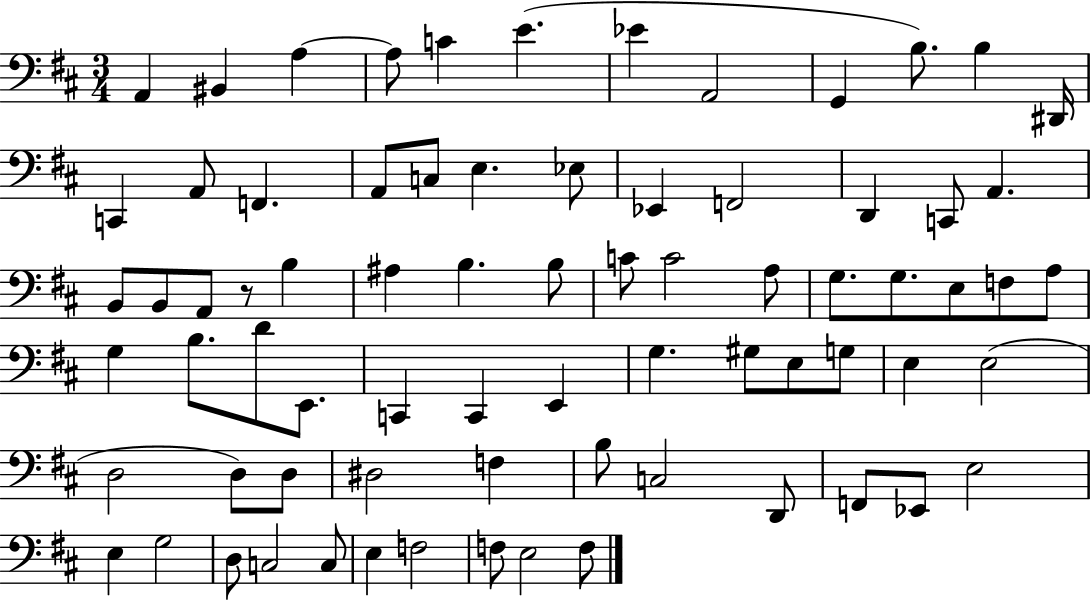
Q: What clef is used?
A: bass